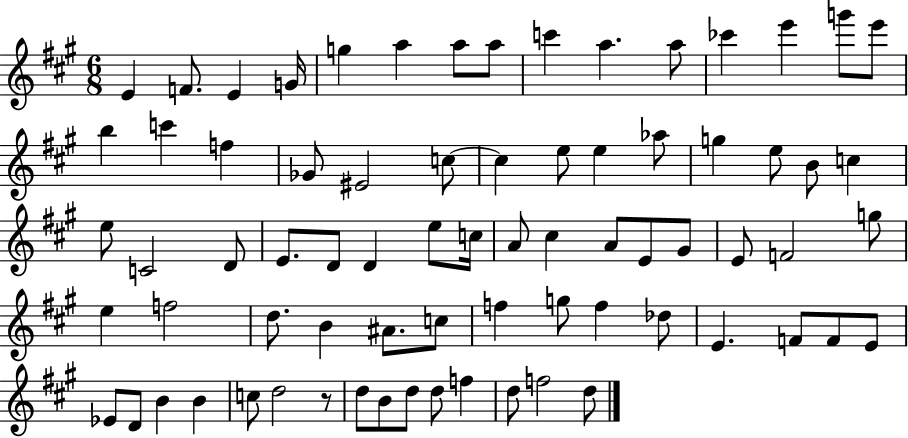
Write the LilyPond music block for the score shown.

{
  \clef treble
  \numericTimeSignature
  \time 6/8
  \key a \major
  e'4 f'8. e'4 g'16 | g''4 a''4 a''8 a''8 | c'''4 a''4. a''8 | ces'''4 e'''4 g'''8 e'''8 | \break b''4 c'''4 f''4 | ges'8 eis'2 c''8~ | c''4 e''8 e''4 aes''8 | g''4 e''8 b'8 c''4 | \break e''8 c'2 d'8 | e'8. d'8 d'4 e''8 c''16 | a'8 cis''4 a'8 e'8 gis'8 | e'8 f'2 g''8 | \break e''4 f''2 | d''8. b'4 ais'8. c''8 | f''4 g''8 f''4 des''8 | e'4. f'8 f'8 e'8 | \break ees'8 d'8 b'4 b'4 | c''8 d''2 r8 | d''8 b'8 d''8 d''8 f''4 | d''8 f''2 d''8 | \break \bar "|."
}